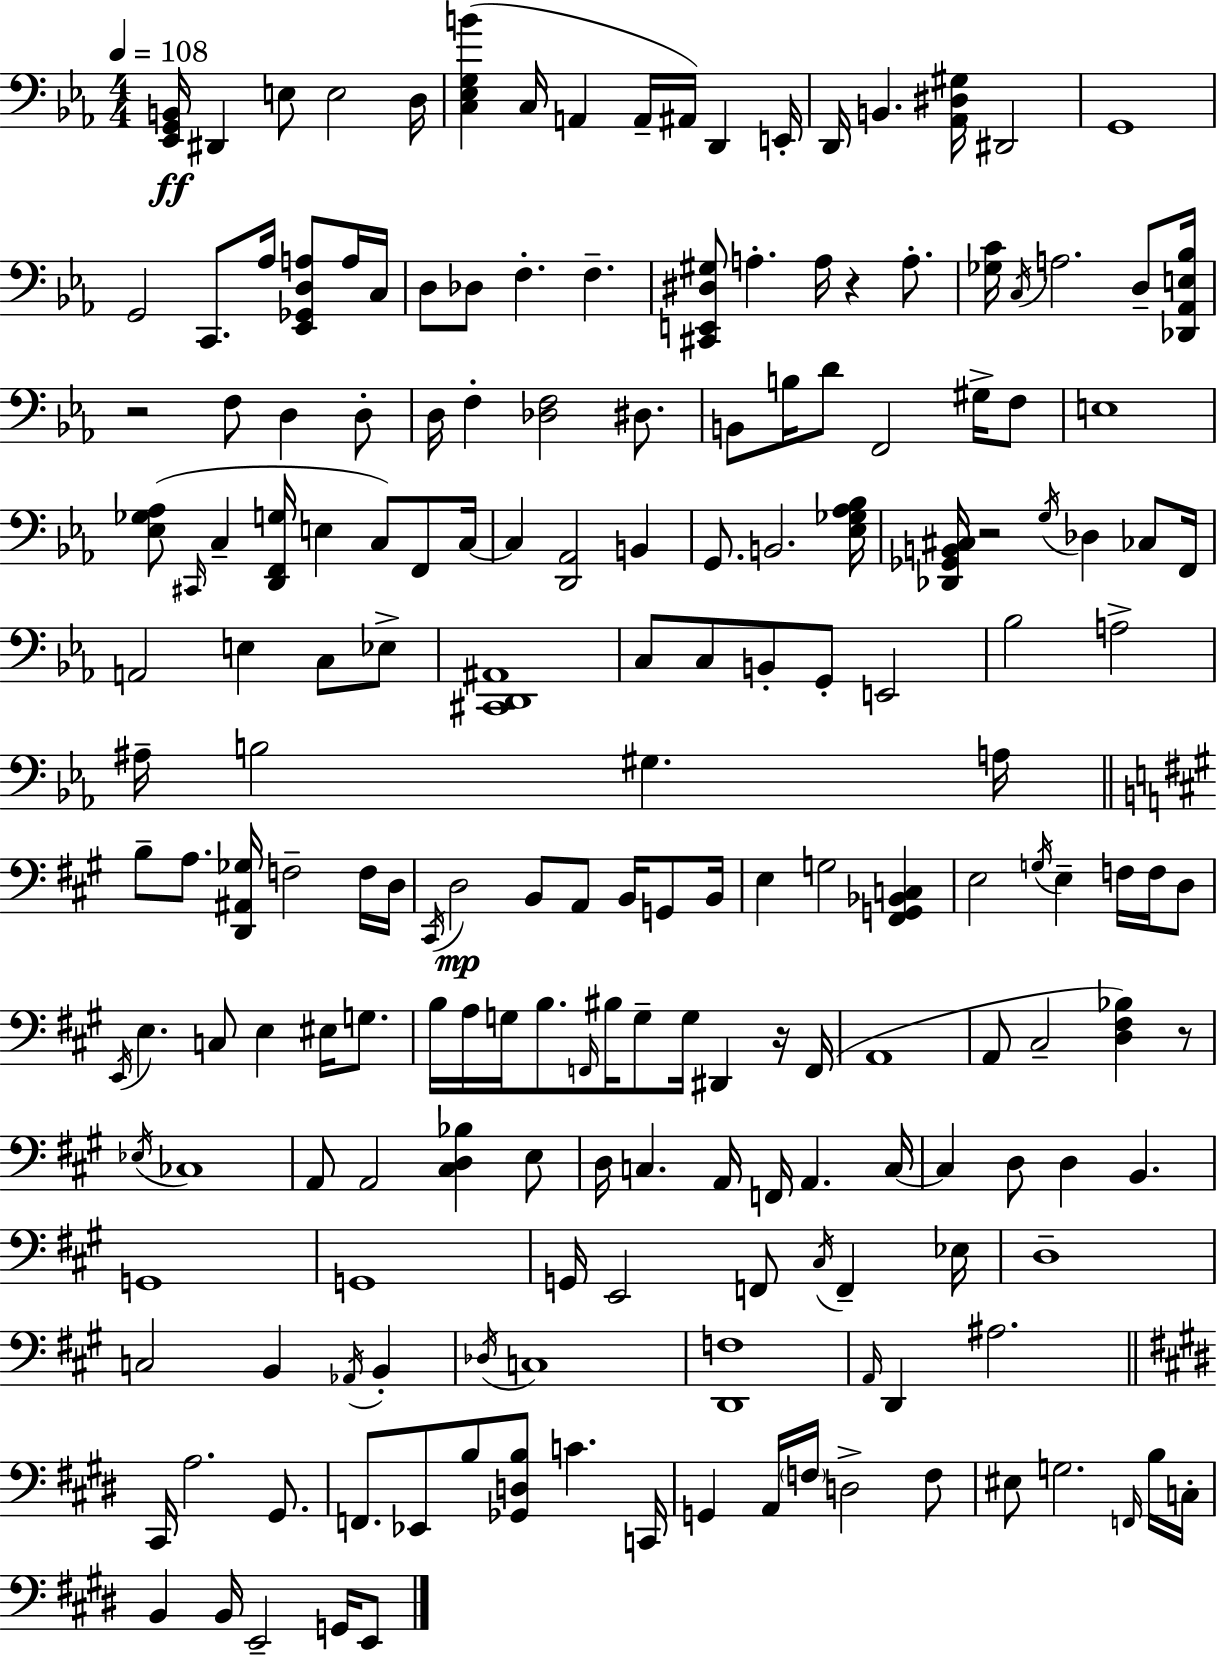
{
  \clef bass
  \numericTimeSignature
  \time 4/4
  \key c \minor
  \tempo 4 = 108
  <ees, g, b,>16\ff dis,4 e8 e2 d16 | <c ees g b'>4( c16 a,4 a,16-- ais,16) d,4 e,16-. | d,16 b,4. <aes, dis gis>16 dis,2 | g,1 | \break g,2 c,8. aes16 <ees, ges, d a>8 a16 c16 | d8 des8 f4.-. f4.-- | <cis, e, dis gis>8 a4.-. a16 r4 a8.-. | <ges c'>16 \acciaccatura { c16 } a2. d8-- <des, aes, e bes>16 | \break r2 f8 d4 d8-. | d16 f4-. <des f>2 dis8. | b,8 b16 d'8 f,2 gis16-> f8 | e1 | \break <ees ges aes>8( \grace { cis,16 } c4-- <d, f, g>16 e4 c8) f,8 c16~ | c4 <d, aes,>2 b,4 | g,8. b,2. <ees ges aes bes>16 | <des, ges, b, cis>16 r2 \acciaccatura { g16 } des4 ces8 f,16 | \break a,2 e4 c8 ees8-> | <cis, d, ais,>1 | c8 c8 b,8-. g,8-. e,2 | bes2 a2-> | \break ais16-- b2 gis4. a16 | \bar "||" \break \key a \major b8-- a8. <d, ais, ges>16 f2-- f16 d16 | \acciaccatura { cis,16 } d2\mp b,8 a,8 b,16 g,8 b,16 | e4 g2 <fis, g, bes, c>4 | e2 \acciaccatura { g16 } e4-- f16 f16 d8 | \break \acciaccatura { e,16 } e4. c8 e4 eis16 g8. | b16 a16 g16 b8. \grace { f,16 } bis16 g8-- g16 dis,4 r16 f,16( | a,1 | a,8 cis2-- <d fis bes>4) r8 | \break \acciaccatura { ees16 } ces1 | a,8 a,2 <cis d bes>4 e8 | d16 c4. a,16 f,16 a,4. c16~ | c4 d8 d4 b,4. | \break g,1 | g,1 | g,16 e,2 f,8 \acciaccatura { cis16 } f,4-- ees16 | d1-- | \break c2 b,4 \acciaccatura { aes,16 } b,4-. | \acciaccatura { des16 } c1 | <d, f>1 | \grace { a,16 } d,4 ais2. | \break \bar "||" \break \key e \major cis,16 a2. gis,8. | f,8. ees,8 b8 <ges, d b>8 c'4. c,16 | g,4 a,16 \parenthesize f16 d2-> f8 | eis8 g2. \grace { f,16 } b16 c16-. | \break b,4 b,16 e,2-- g,16 e,8 | \bar "|."
}